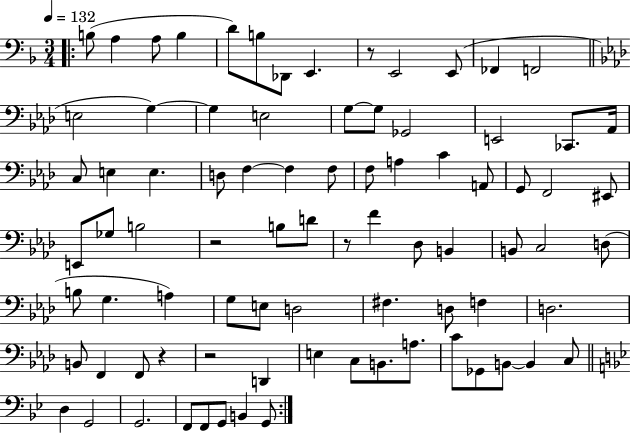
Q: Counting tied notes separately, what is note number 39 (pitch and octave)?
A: B3